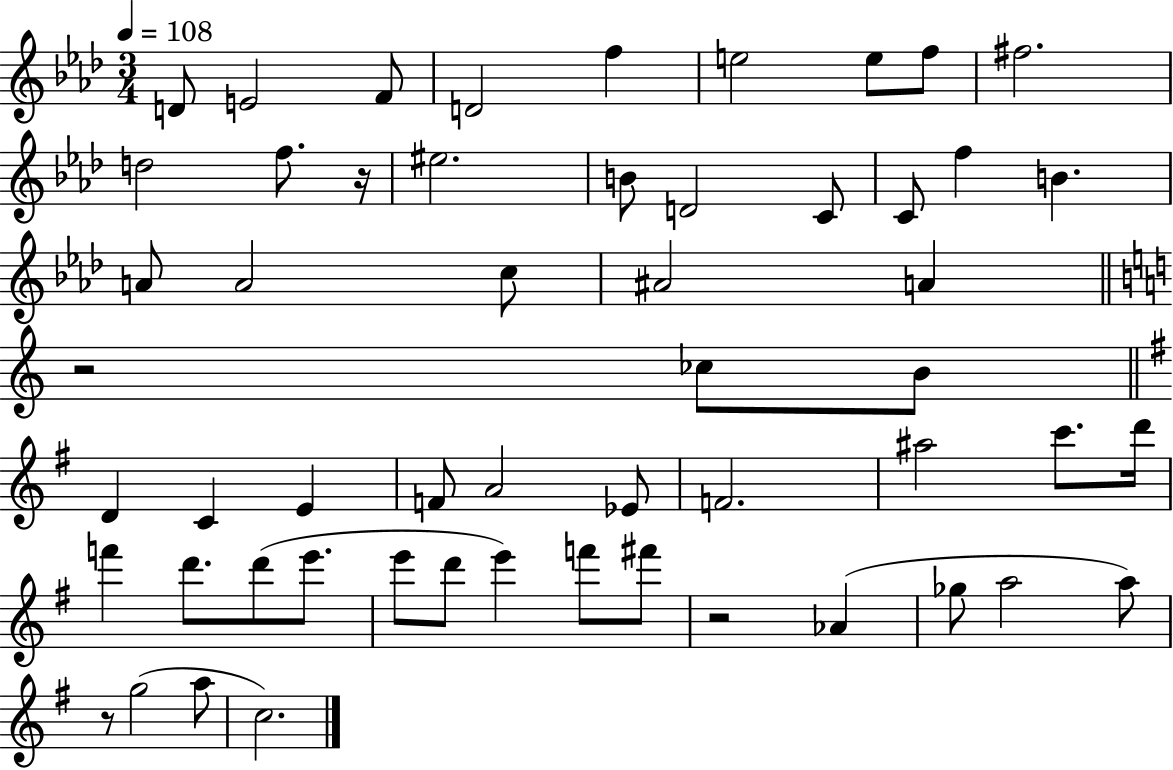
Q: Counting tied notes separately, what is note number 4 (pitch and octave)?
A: D4